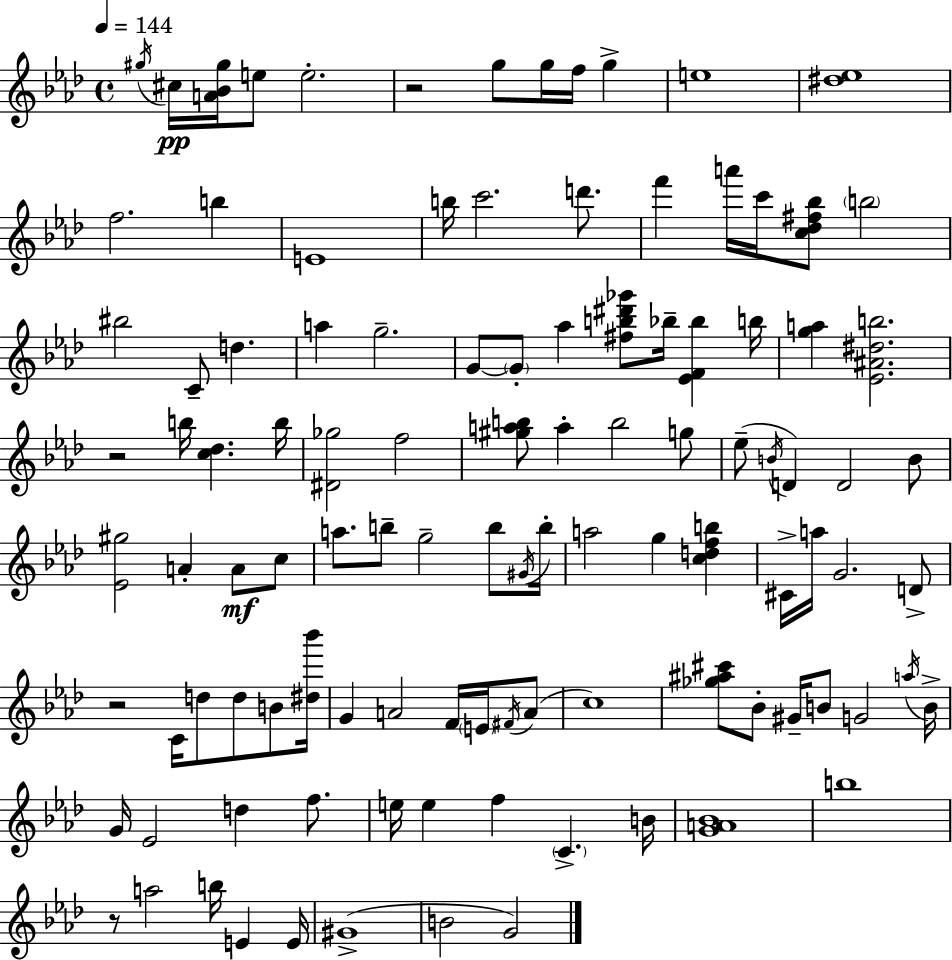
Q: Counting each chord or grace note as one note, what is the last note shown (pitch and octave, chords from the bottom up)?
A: G4